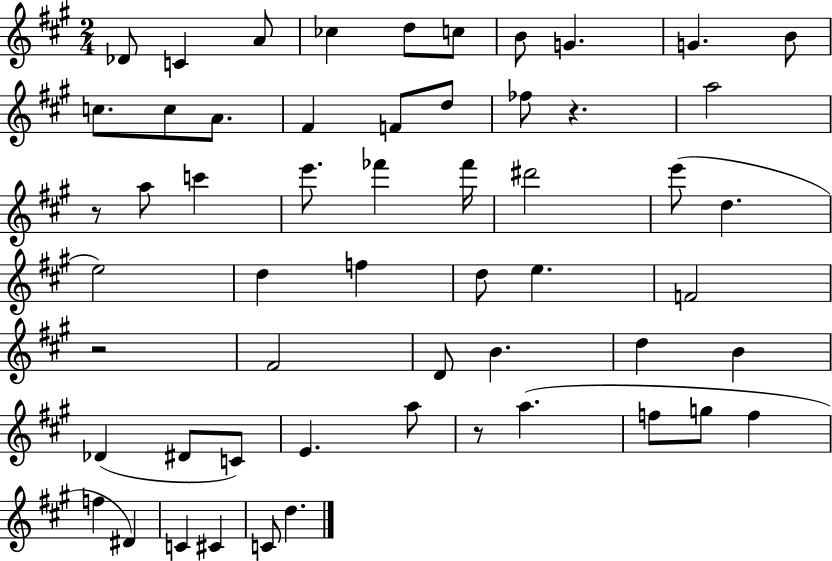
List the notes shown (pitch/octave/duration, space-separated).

Db4/e C4/q A4/e Cb5/q D5/e C5/e B4/e G4/q. G4/q. B4/e C5/e. C5/e A4/e. F#4/q F4/e D5/e Fb5/e R/q. A5/h R/e A5/e C6/q E6/e. Fb6/q Fb6/s D#6/h E6/e D5/q. E5/h D5/q F5/q D5/e E5/q. F4/h R/h F#4/h D4/e B4/q. D5/q B4/q Db4/q D#4/e C4/e E4/q. A5/e R/e A5/q. F5/e G5/e F5/q F5/q D#4/q C4/q C#4/q C4/e D5/q.